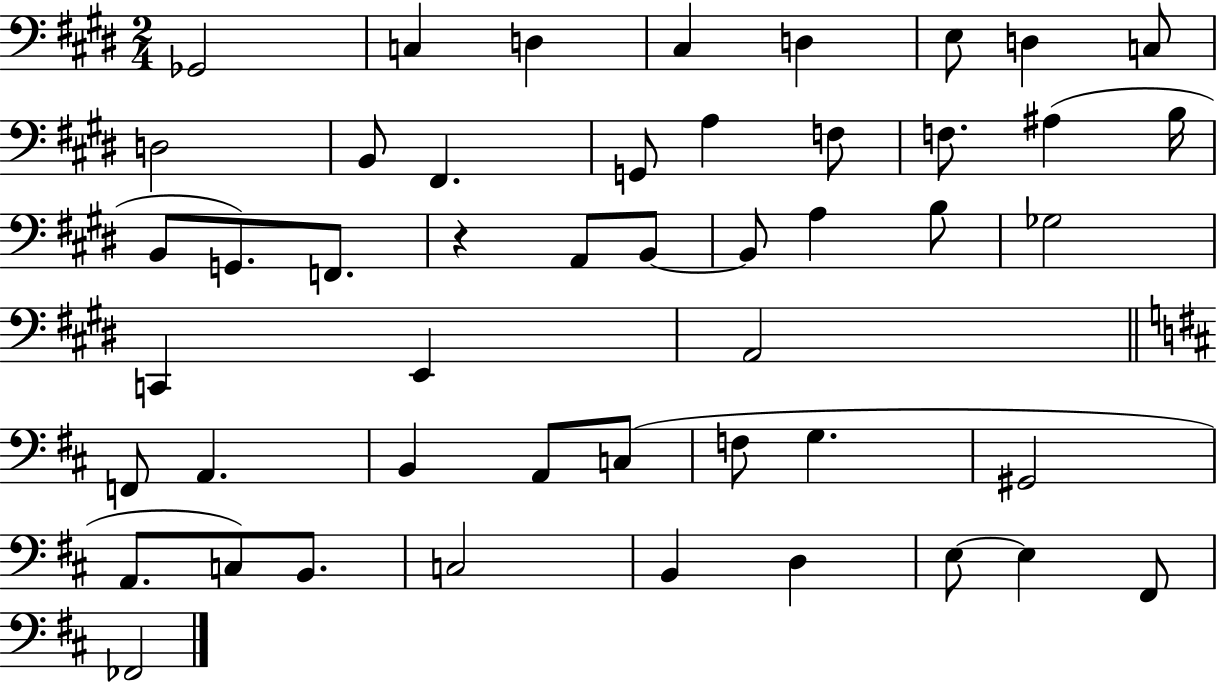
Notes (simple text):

Gb2/h C3/q D3/q C#3/q D3/q E3/e D3/q C3/e D3/h B2/e F#2/q. G2/e A3/q F3/e F3/e. A#3/q B3/s B2/e G2/e. F2/e. R/q A2/e B2/e B2/e A3/q B3/e Gb3/h C2/q E2/q A2/h F2/e A2/q. B2/q A2/e C3/e F3/e G3/q. G#2/h A2/e. C3/e B2/e. C3/h B2/q D3/q E3/e E3/q F#2/e Fb2/h